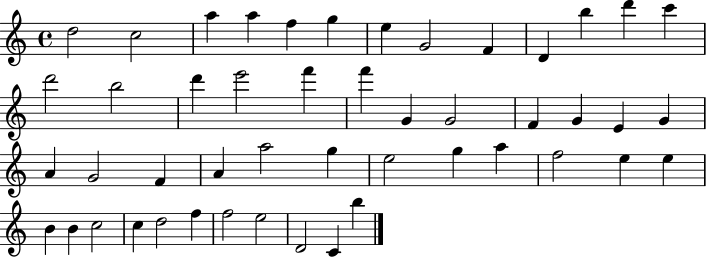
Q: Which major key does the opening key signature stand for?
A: C major